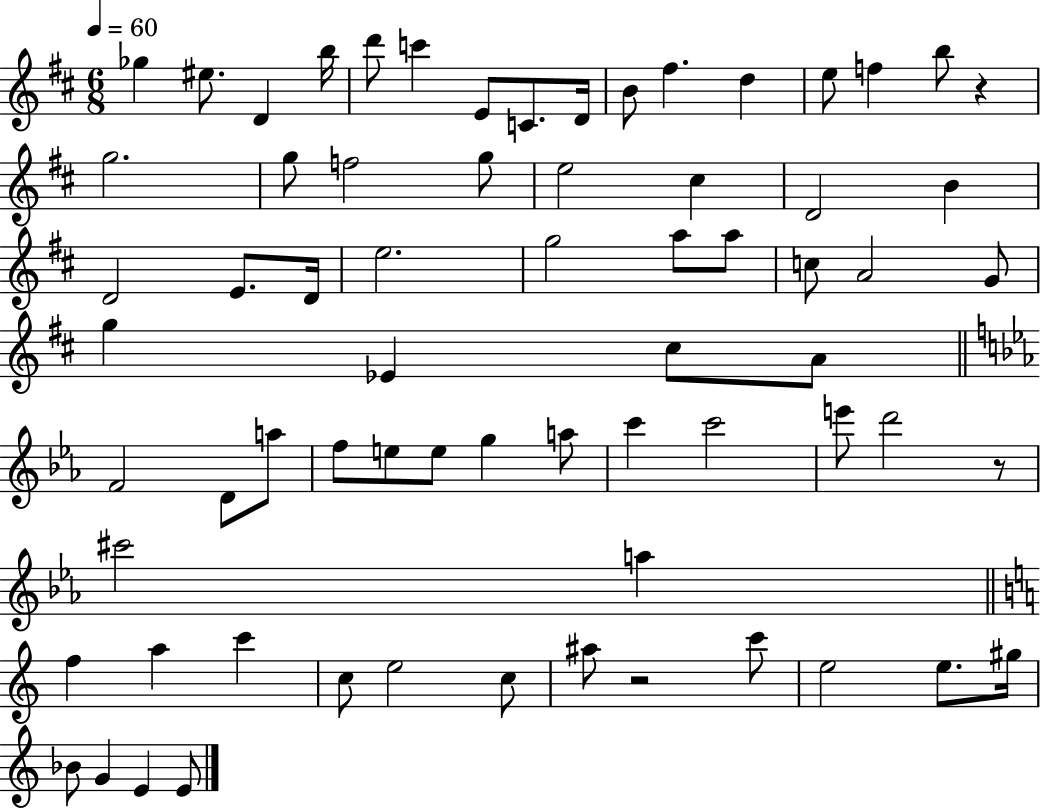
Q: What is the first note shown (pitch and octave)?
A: Gb5